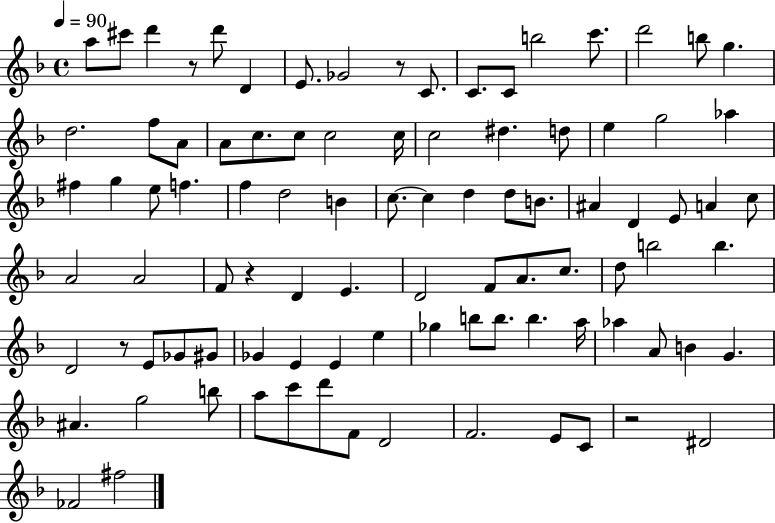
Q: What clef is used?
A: treble